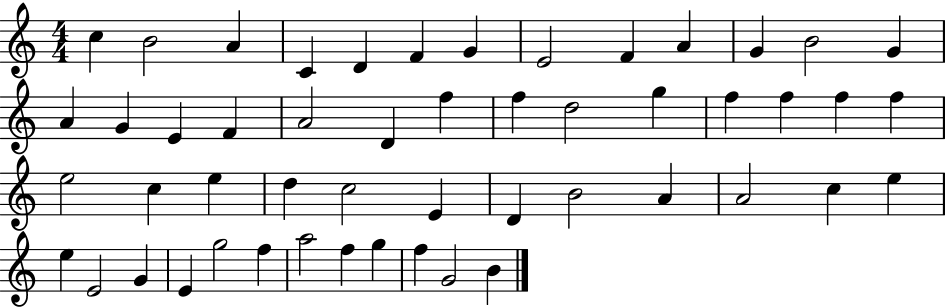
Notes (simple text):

C5/q B4/h A4/q C4/q D4/q F4/q G4/q E4/h F4/q A4/q G4/q B4/h G4/q A4/q G4/q E4/q F4/q A4/h D4/q F5/q F5/q D5/h G5/q F5/q F5/q F5/q F5/q E5/h C5/q E5/q D5/q C5/h E4/q D4/q B4/h A4/q A4/h C5/q E5/q E5/q E4/h G4/q E4/q G5/h F5/q A5/h F5/q G5/q F5/q G4/h B4/q